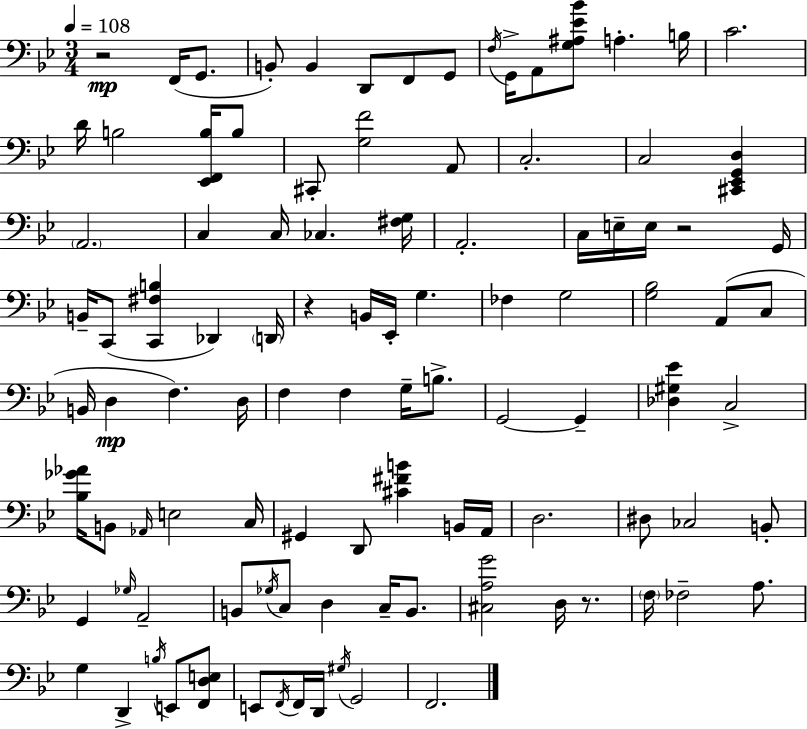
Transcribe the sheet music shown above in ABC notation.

X:1
T:
M:3/4
L:1/8
Q:1/4=108
K:Bb clef=bass
!mp!z4 (F,,/2 G,,3/2 | .=B,,) =B,,2 D,, F,, G,, | {/F,/2} !accent!G,,/2 A,, [G,^A,EB] .=A,3 =B,/2 | C6 |
D/2 =B,4 [E,,F,,=B,]/2 =B, | .^C,, [G,F]4 A,, | .C,6 | C,4 [^C,,E,,G,,D,]2 |
A,,6 | C,2 C,/2 _C,3 [^F,G,]/2 | .A,,6 | C,/2 !tenuto!=E,/2 =E,/2 z4 G,,/2 |
!tenuto!=B,,/2 (C,, [C,,^F,=B,]2 _D,,2) =D,,/2 | z2 =B,,/2 .E,,/2 G,3 | _F,2 G,4 | [G,B,]4 (A,, C, |
=B,,/2 !mp!D,2 F,3) D,/2 | F,2 F,2 !tenuto!G,/2 !accent!=B,3/2 | G,,4- !tenuto!G,,2 | [_D,^G,E]2 !accent!C,4 |
[B,_G_A]/2 =B,, {_A,,/2} =E,4 C,/2 | ^G,,2 D,, [^C^F=B]2 =B,,/2 A,,/2 | D,6 | ^D, _C,4 .=B,, |
G,,2 {_G,/2} !tenuto!A,,4 | =B,, {/_G,/2} C, D,2 !tenuto!C,/2 =B,,3/2 | [^C,A,G]4 D,/2 z3/2 | F,/2 !tenuto!_F,4 A,3/2 |
G,2 !accent!D,,2 {/=B,/2} =E,, [F,,D,=E,] | =E,, {/F,,/2} F,,/2 D,,/2 {/^G,/2} =G,,4 | F,,6 |]